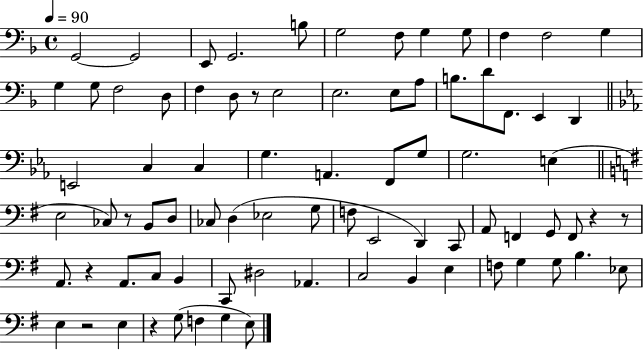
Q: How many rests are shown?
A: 7